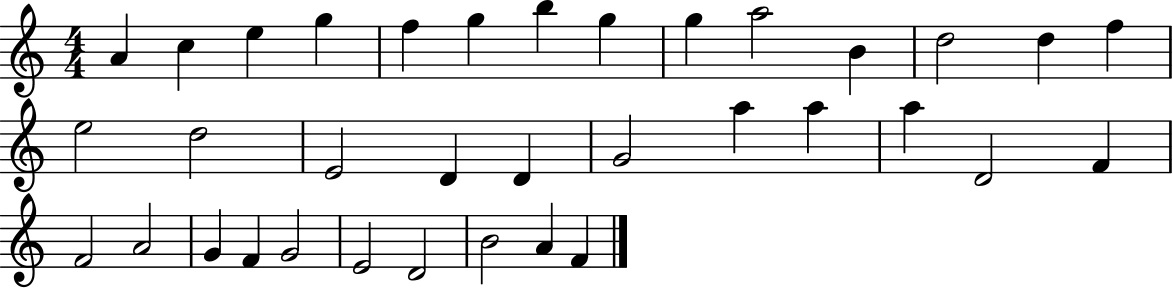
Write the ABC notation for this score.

X:1
T:
M:4/4
L:1/8
K:C
A2 c2 e2 g2 | f2 g2 b2 g2 | g2 a4 B2 | d4 d2 f2 |
e4 d4 | E4 D2 D2 | G4 a2 a2 | a2 D4 F2 |
F4 A4 | G2 F2 G4 | E4 D4 | B4 A2 F2 |]